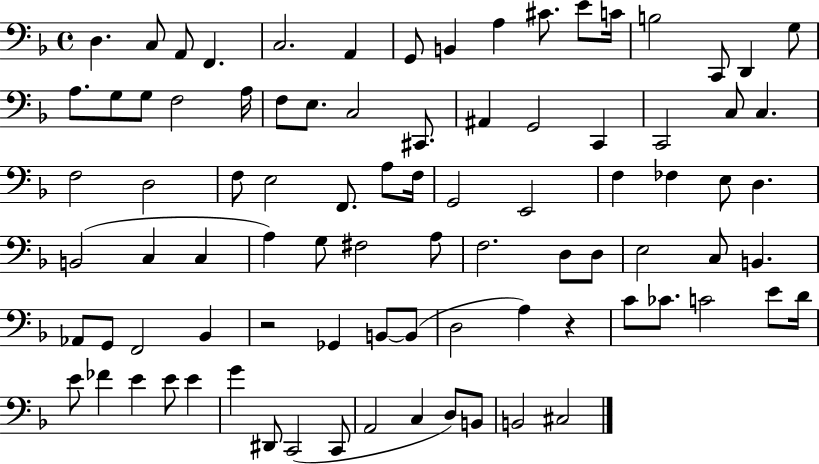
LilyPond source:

{
  \clef bass
  \time 4/4
  \defaultTimeSignature
  \key f \major
  d4. c8 a,8 f,4. | c2. a,4 | g,8 b,4 a4 cis'8. e'8 c'16 | b2 c,8 d,4 g8 | \break a8. g8 g8 f2 a16 | f8 e8. c2 cis,8. | ais,4 g,2 c,4 | c,2 c8 c4. | \break f2 d2 | f8 e2 f,8. a8 f16 | g,2 e,2 | f4 fes4 e8 d4. | \break b,2( c4 c4 | a4) g8 fis2 a8 | f2. d8 d8 | e2 c8 b,4. | \break aes,8 g,8 f,2 bes,4 | r2 ges,4 b,8~ b,8( | d2 a4) r4 | c'8 ces'8. c'2 e'8 d'16 | \break e'8 fes'4 e'4 e'8 e'4 | g'4 dis,8 c,2( c,8 | a,2 c4 d8) b,8 | b,2 cis2 | \break \bar "|."
}